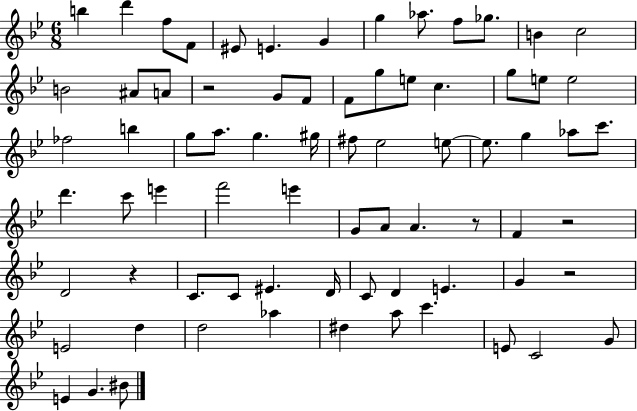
{
  \clef treble
  \numericTimeSignature
  \time 6/8
  \key bes \major
  b''4 d'''4 f''8 f'8 | eis'8 e'4. g'4 | g''4 aes''8. f''8 ges''8. | b'4 c''2 | \break b'2 ais'8 a'8 | r2 g'8 f'8 | f'8 g''8 e''8 c''4. | g''8 e''8 e''2 | \break fes''2 b''4 | g''8 a''8. g''4. gis''16 | fis''8 ees''2 e''8~ | e''8. g''4 aes''8 c'''8. | \break d'''4. c'''8 e'''4 | f'''2 e'''4 | g'8 a'8 a'4. r8 | f'4 r2 | \break d'2 r4 | c'8. c'8 eis'4. d'16 | c'8 d'4 e'4. | g'4 r2 | \break e'2 d''4 | d''2 aes''4 | dis''4 a''8 c'''4. | e'8 c'2 g'8 | \break e'4 g'4. bis'8 | \bar "|."
}